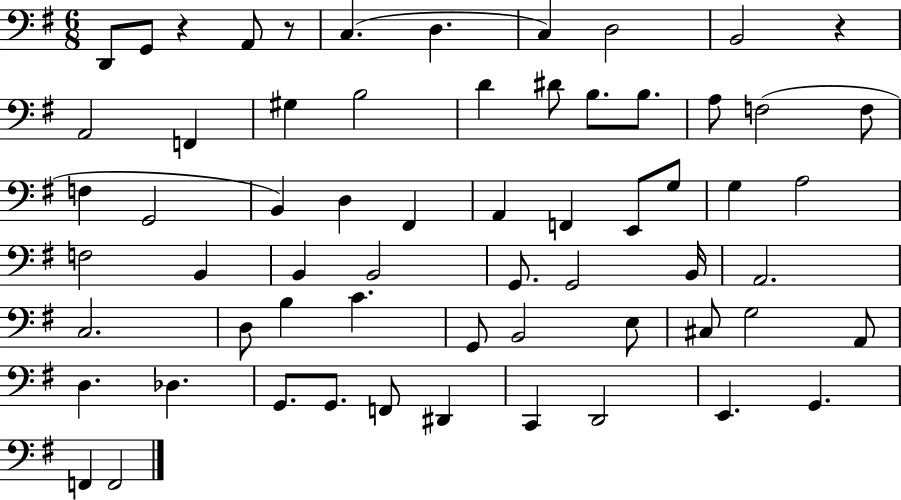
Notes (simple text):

D2/e G2/e R/q A2/e R/e C3/q. D3/q. C3/q D3/h B2/h R/q A2/h F2/q G#3/q B3/h D4/q D#4/e B3/e. B3/e. A3/e F3/h F3/e F3/q G2/h B2/q D3/q F#2/q A2/q F2/q E2/e G3/e G3/q A3/h F3/h B2/q B2/q B2/h G2/e. G2/h B2/s A2/h. C3/h. D3/e B3/q C4/q. G2/e B2/h E3/e C#3/e G3/h A2/e D3/q. Db3/q. G2/e. G2/e. F2/e D#2/q C2/q D2/h E2/q. G2/q. F2/q F2/h